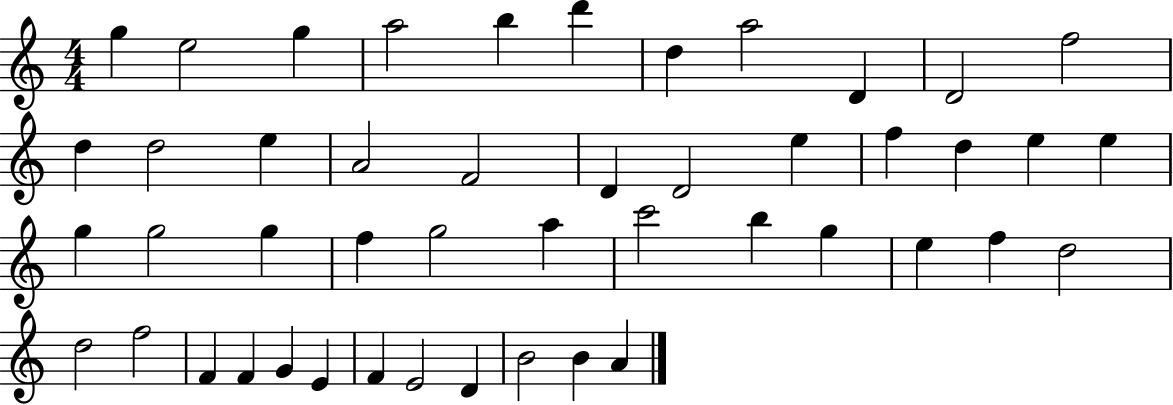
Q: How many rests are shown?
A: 0